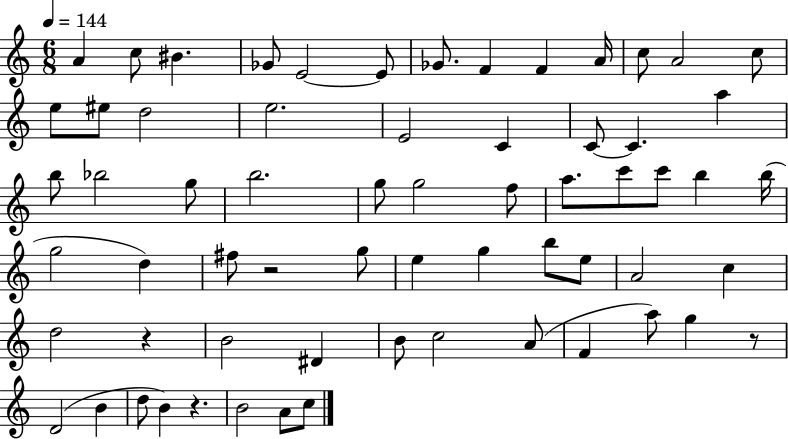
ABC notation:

X:1
T:
M:6/8
L:1/8
Q:1/4=144
K:C
A2 c ^B3 | _G E4- E | _G3/2 F2 F2 A/2 | c A4 c |
e ^e d4 | e6 | E4 C2 | C- C3 a2 |
b _b4 g | b6 | g g4 f | a3/2 c' c' b2 (b/2 |
g4 d2) | ^f z4 g | e2 g2 b e | A4 c2 |
d4 z2 | B4 ^D2 | B c4 (A | F2 a) g2 z |
(D4 B2 | d B2) z3 | B4 A c |]